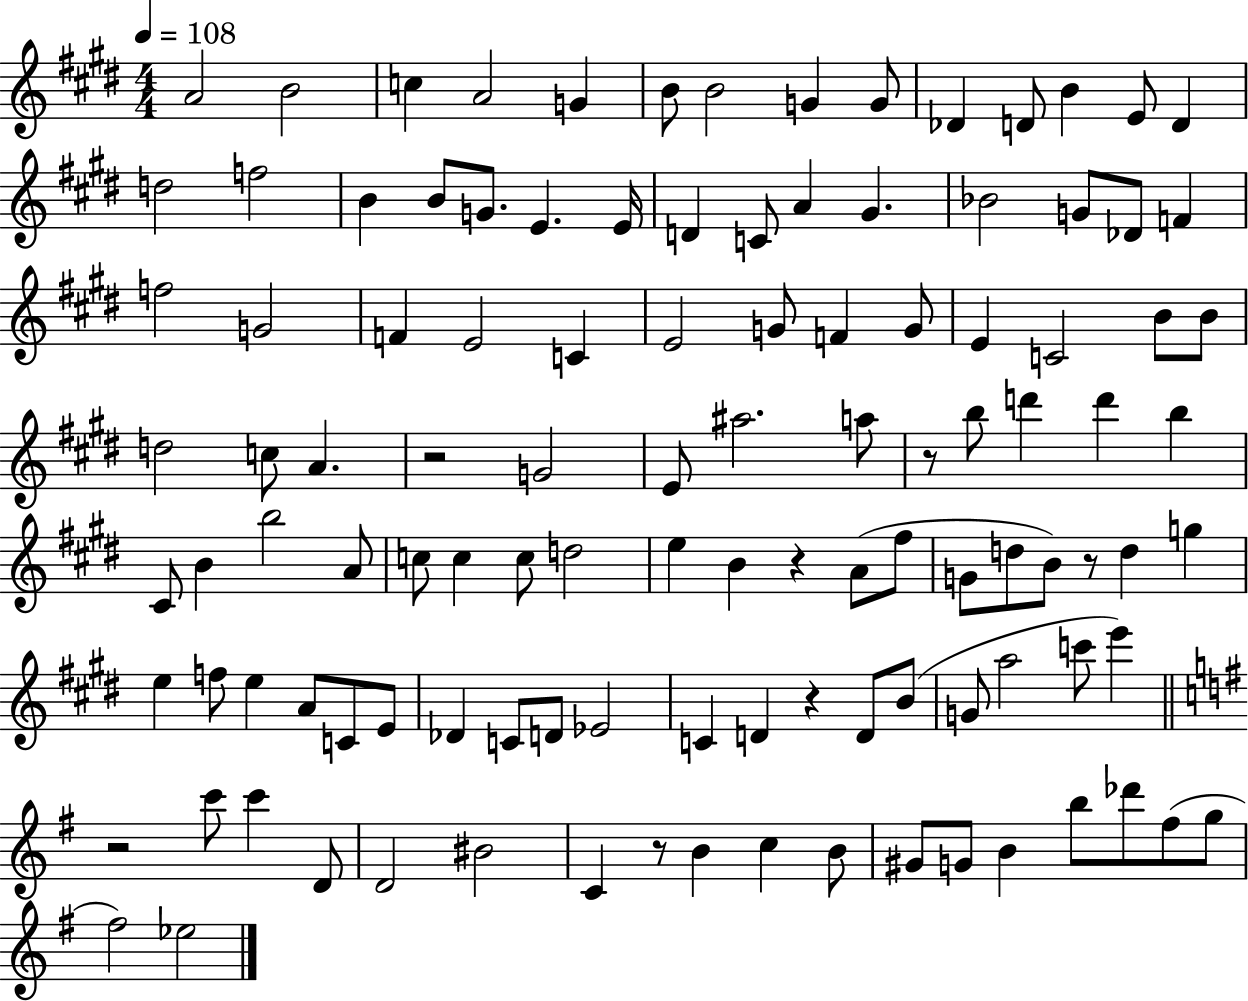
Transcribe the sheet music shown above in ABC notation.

X:1
T:
M:4/4
L:1/8
Q:1/4=108
K:E
A4 B4 | =c2 A4 =G2 | B B4 =G2 =G | _D2 =D B2 E =D2 |
=d4 =f4 | B2 B =G3/2 E3 E/2 | =D2 =C A2 G3 | _B4 =G _D =F2 |
=f4 =G4 | =F2 E4 =C2 | E4 =G =F2 =G | E2 =C4 B B |
=d4 =c A3 | z4 =G4 | E ^a6 =a | z b =d'2 =d'2 b2 |
C B2 b4 A | =c =c2 =c =d4 | e2 B2 z2 (A f | =G =d B) z =d2 =g2 |
e2 =f e2 A =C E | _D2 =C =D _E4 | =C2 =D2 z2 =D (B | =G a4 =c' e'2) ||
K:G
z4 c' c'2 D | D4 ^B4 | C2 z B2 c2 B | ^G =G B2 b _d' (f =g |
f4) _e4 |]